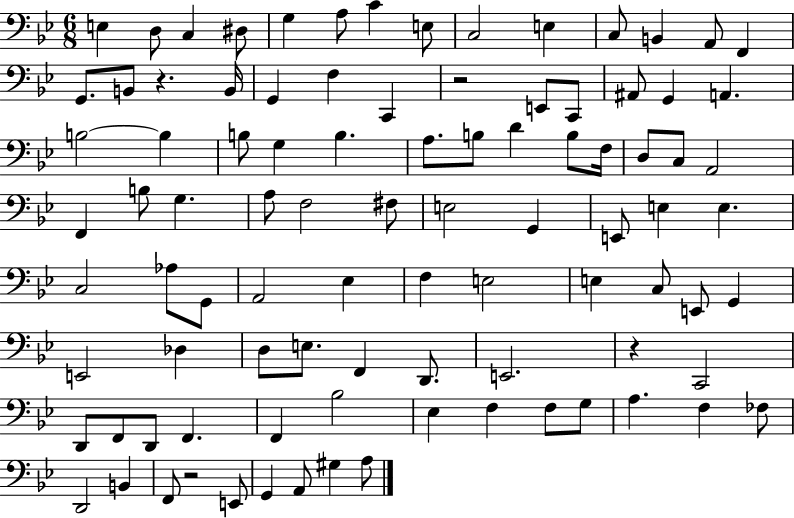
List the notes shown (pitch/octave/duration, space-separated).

E3/q D3/e C3/q D#3/e G3/q A3/e C4/q E3/e C3/h E3/q C3/e B2/q A2/e F2/q G2/e. B2/e R/q. B2/s G2/q F3/q C2/q R/h E2/e C2/e A#2/e G2/q A2/q. B3/h B3/q B3/e G3/q B3/q. A3/e. B3/e D4/q B3/e F3/s D3/e C3/e A2/h F2/q B3/e G3/q. A3/e F3/h F#3/e E3/h G2/q E2/e E3/q E3/q. C3/h Ab3/e G2/e A2/h Eb3/q F3/q E3/h E3/q C3/e E2/e G2/q E2/h Db3/q D3/e E3/e. F2/q D2/e. E2/h. R/q C2/h D2/e F2/e D2/e F2/q. F2/q Bb3/h Eb3/q F3/q F3/e G3/e A3/q. F3/q Fb3/e D2/h B2/q F2/e R/h E2/e G2/q A2/e G#3/q A3/e